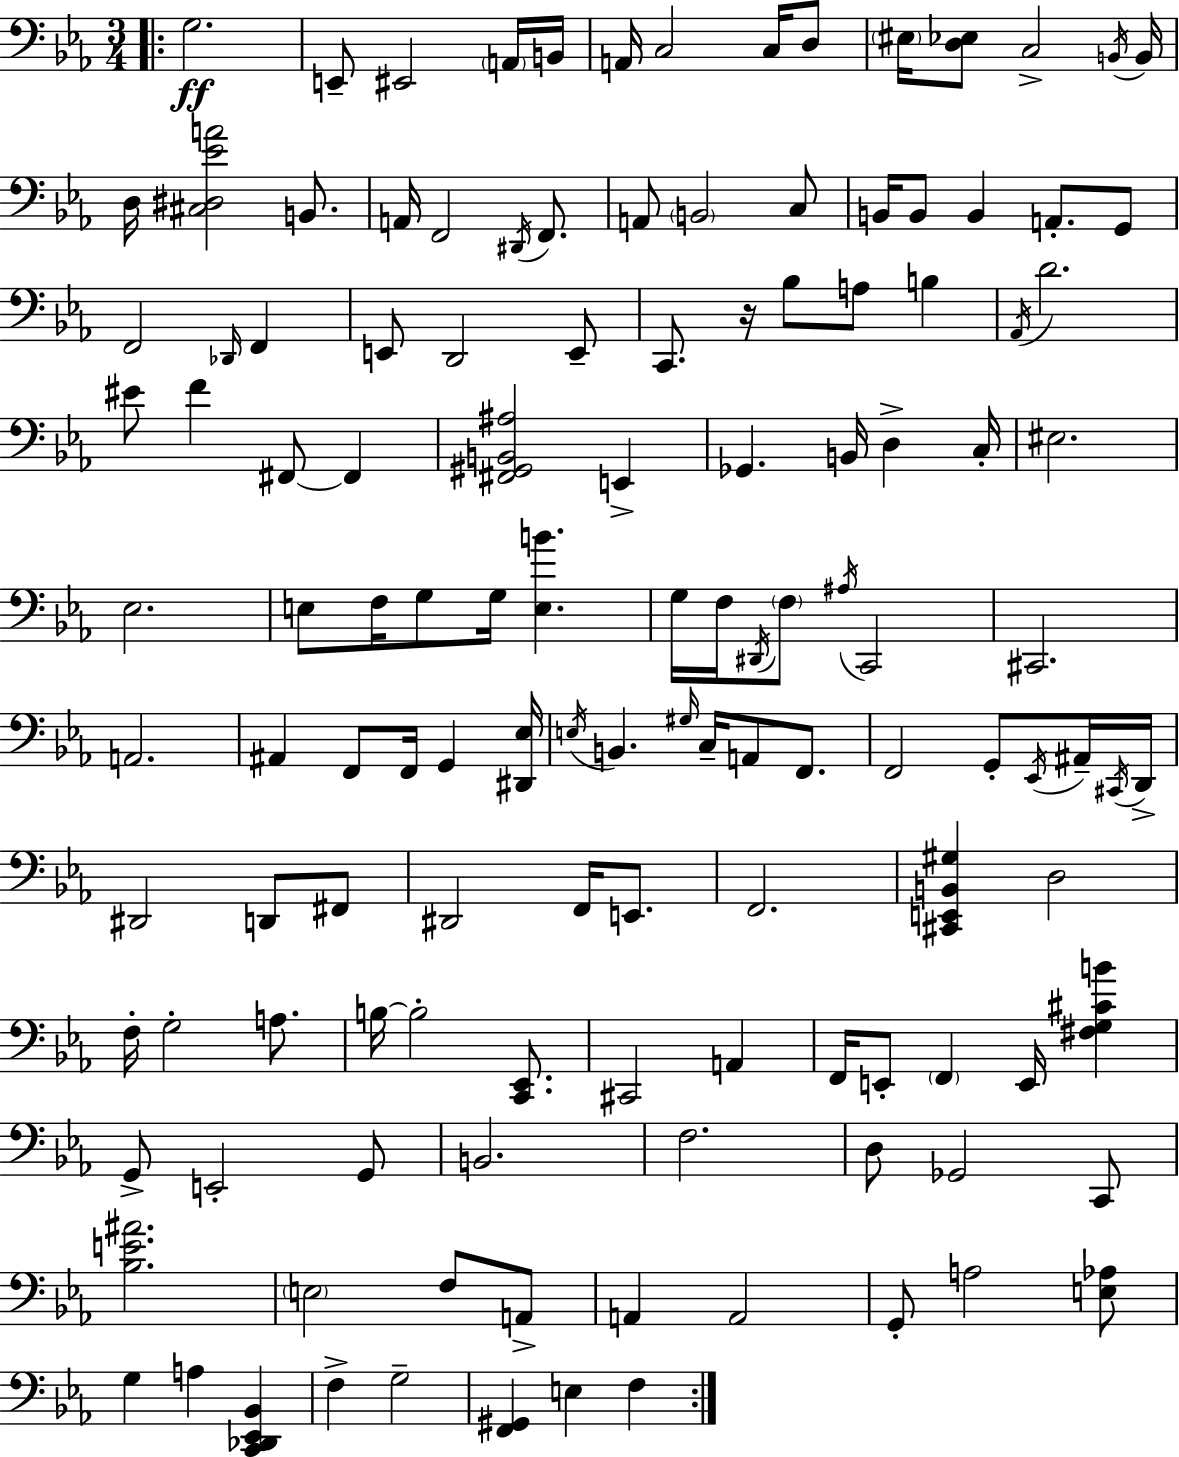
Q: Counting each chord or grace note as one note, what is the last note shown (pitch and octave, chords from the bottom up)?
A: F3